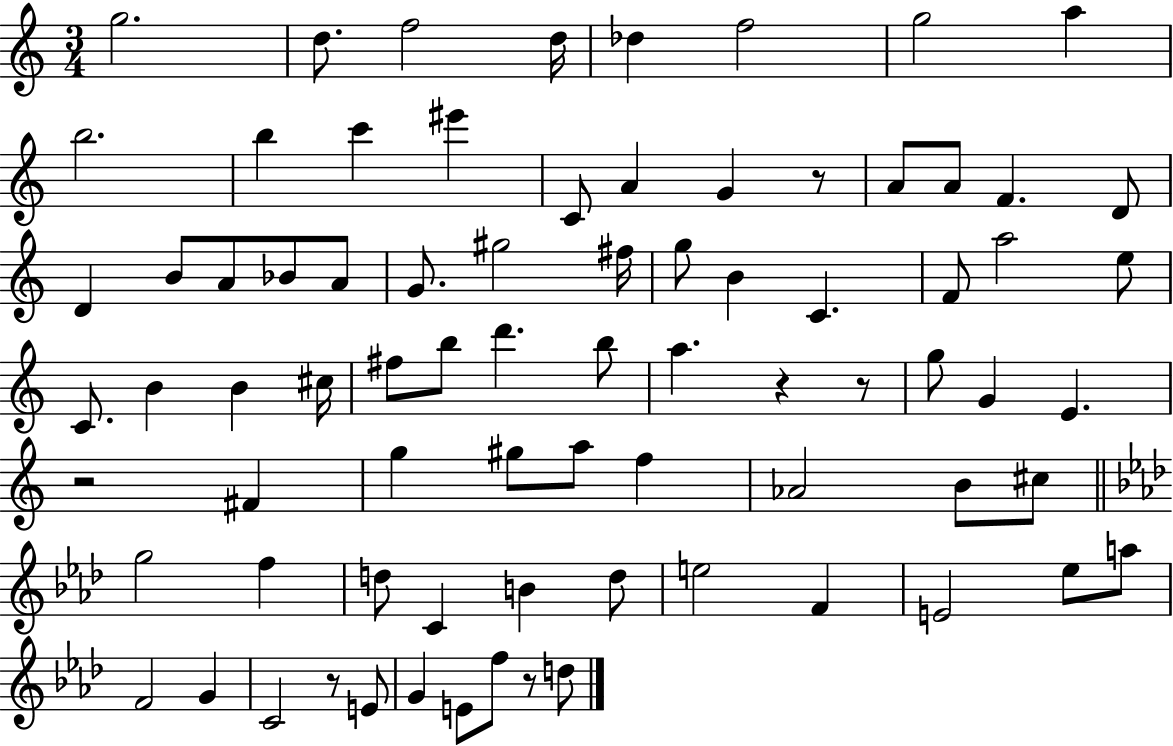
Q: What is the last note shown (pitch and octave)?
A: D5